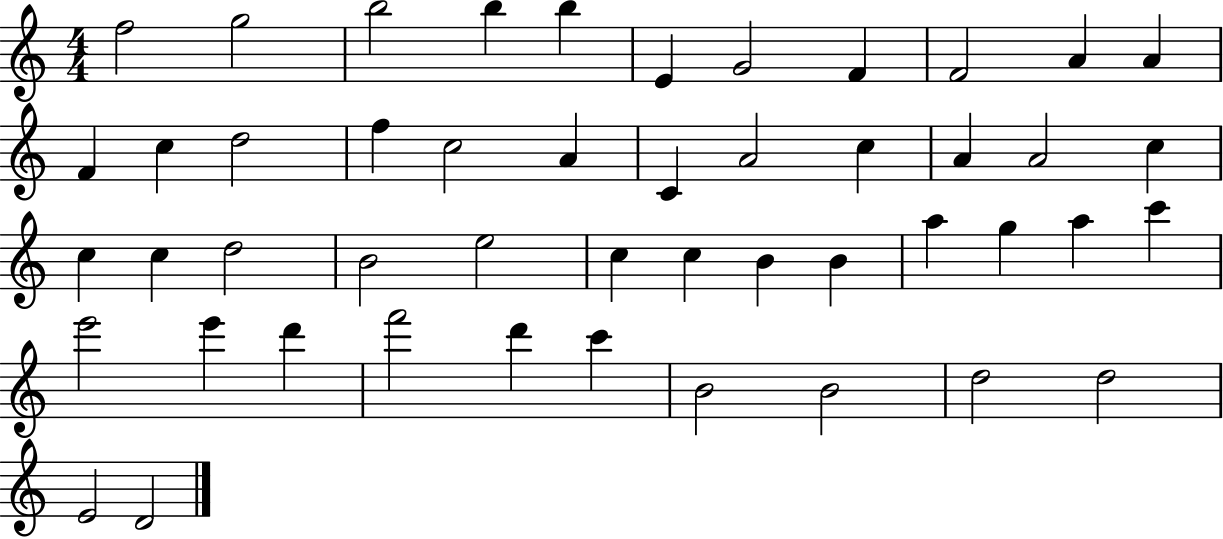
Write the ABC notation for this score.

X:1
T:
M:4/4
L:1/8
K:C
f4 g4 | b4 b2 b2 | E2 G4 F2 | F4 A2 A2 |
F2 c2 d4 | f2 c4 A2 | C2 A4 c2 | A2 A4 c2 |
c2 c2 d4 | B4 e4 | c2 c2 B2 B2 | a2 g2 a2 c'2 |
e'4 e'2 d'2 | f'4 d'2 c'2 | B4 B4 | d4 d4 |
E4 D4 |]